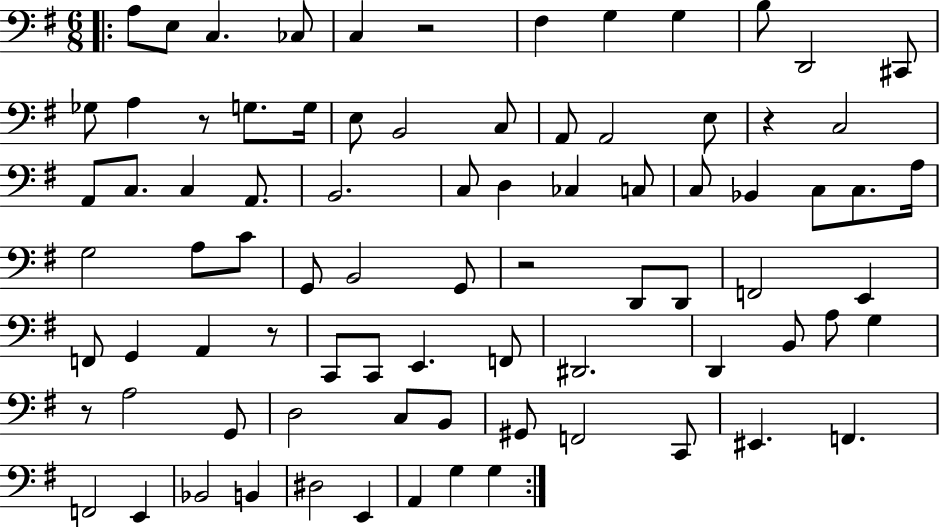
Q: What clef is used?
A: bass